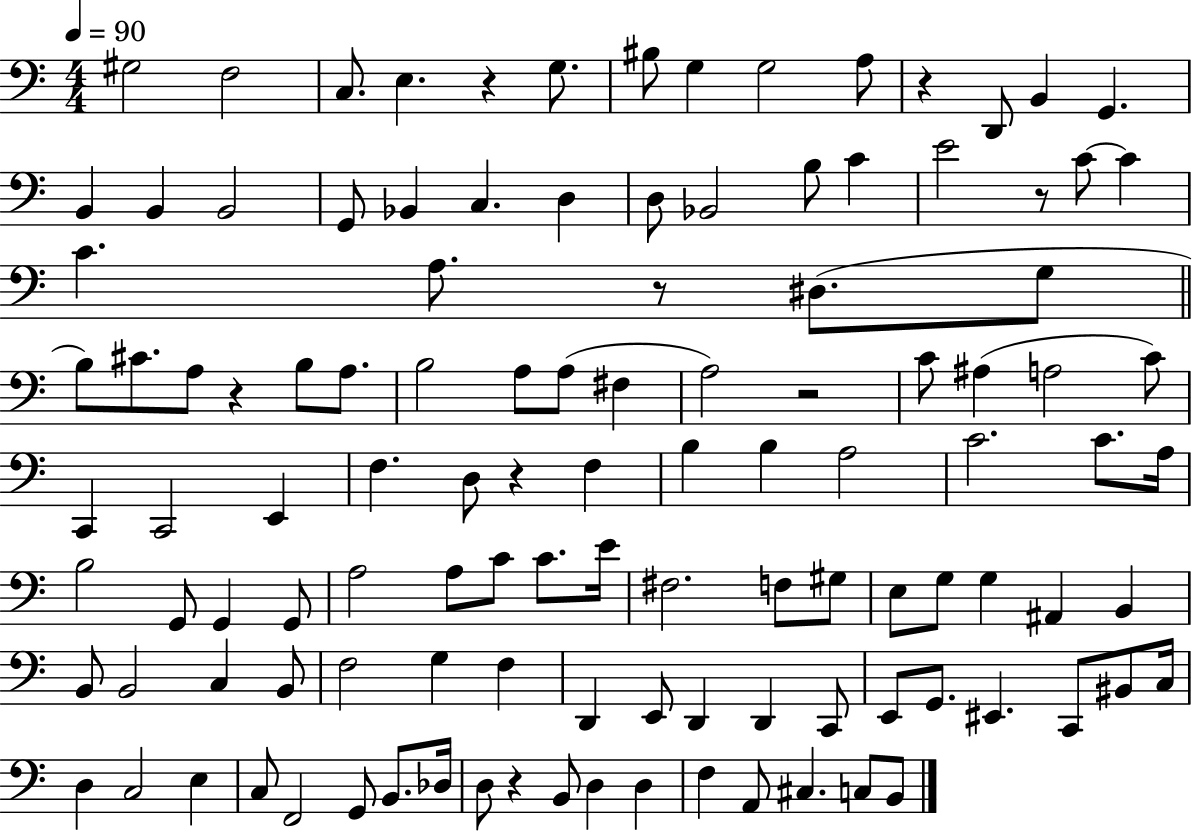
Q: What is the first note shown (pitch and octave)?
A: G#3